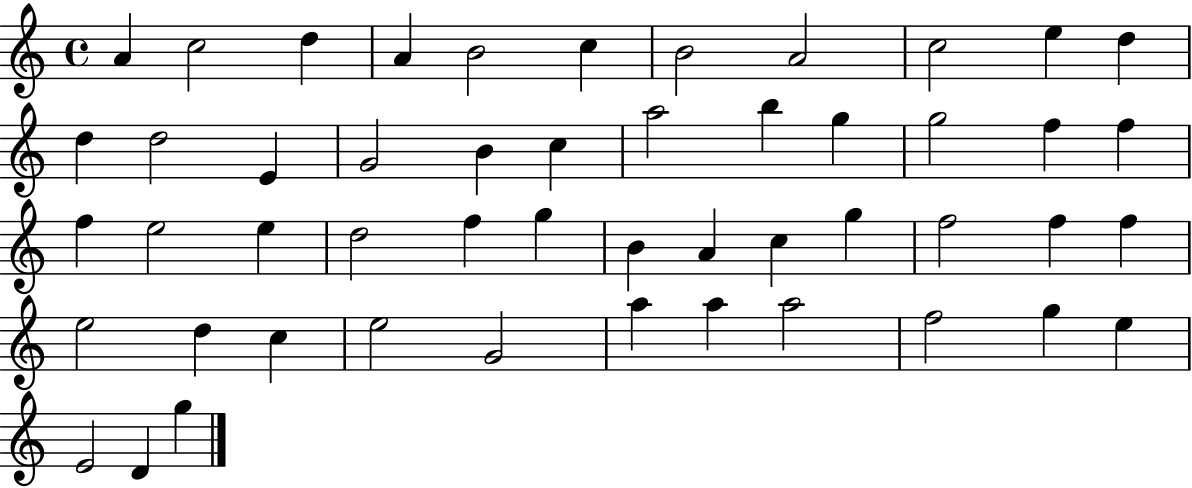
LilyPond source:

{
  \clef treble
  \time 4/4
  \defaultTimeSignature
  \key c \major
  a'4 c''2 d''4 | a'4 b'2 c''4 | b'2 a'2 | c''2 e''4 d''4 | \break d''4 d''2 e'4 | g'2 b'4 c''4 | a''2 b''4 g''4 | g''2 f''4 f''4 | \break f''4 e''2 e''4 | d''2 f''4 g''4 | b'4 a'4 c''4 g''4 | f''2 f''4 f''4 | \break e''2 d''4 c''4 | e''2 g'2 | a''4 a''4 a''2 | f''2 g''4 e''4 | \break e'2 d'4 g''4 | \bar "|."
}